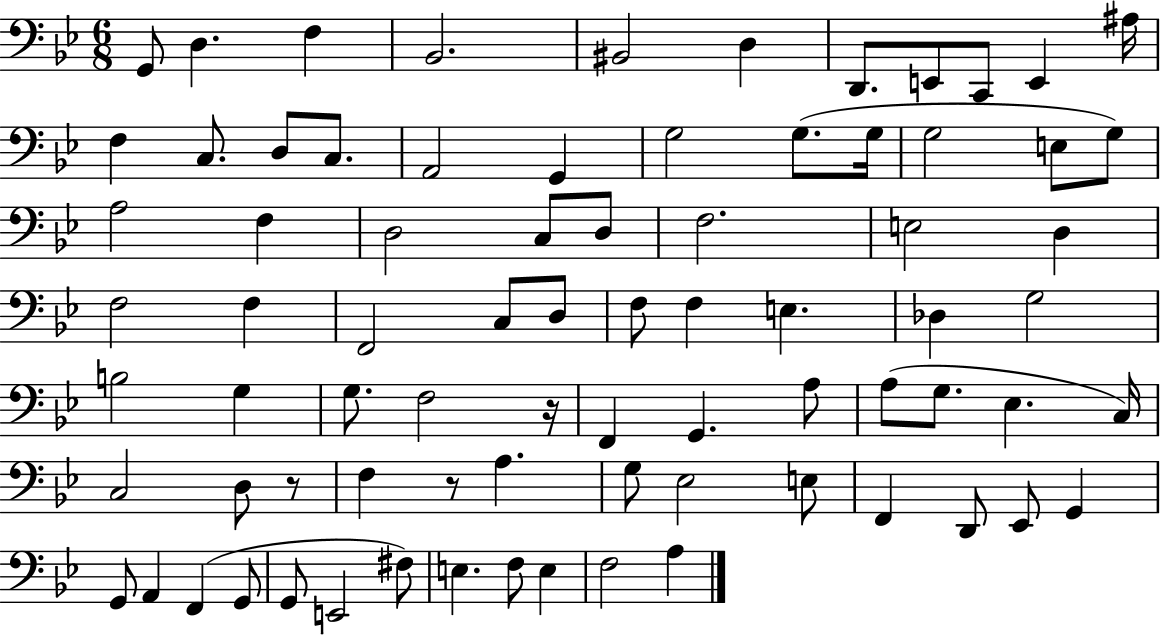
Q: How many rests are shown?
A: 3